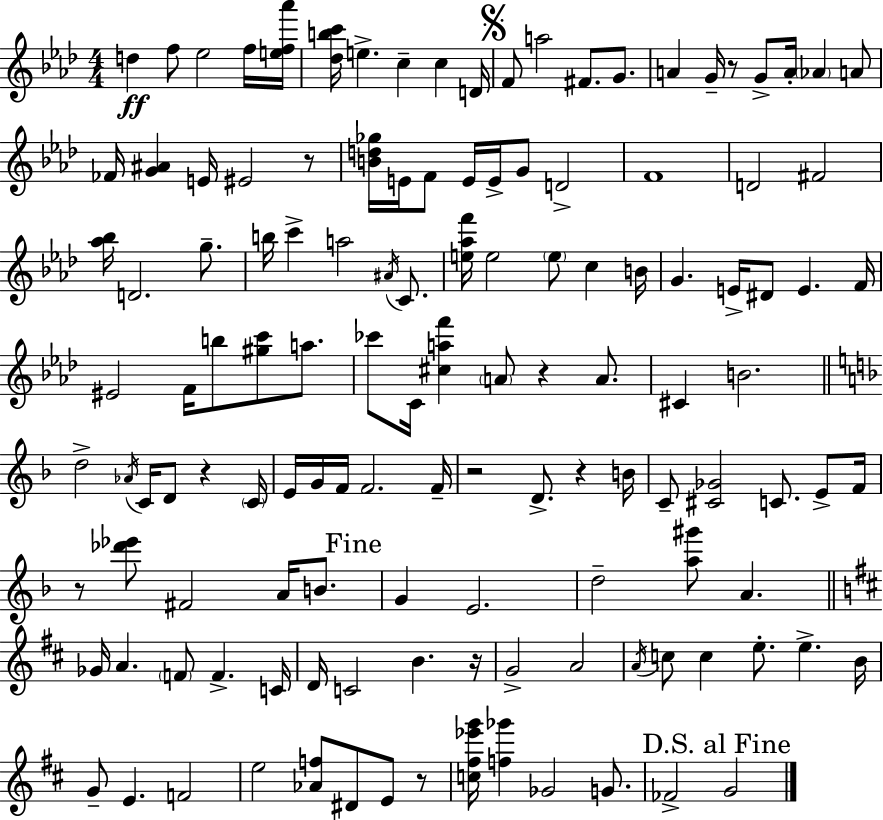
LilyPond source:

{
  \clef treble
  \numericTimeSignature
  \time 4/4
  \key aes \major
  d''4\ff f''8 ees''2 f''16 <e'' f'' aes'''>16 | <des'' b'' c'''>16 e''4.-> c''4-- c''4 d'16 | \mark \markup { \musicglyph "scripts.segno" } f'8 a''2 fis'8. g'8. | a'4 g'16-- r8 g'8-> a'16-. \parenthesize aes'4 a'8 | \break fes'16 <g' ais'>4 e'16 eis'2 r8 | <b' d'' ges''>16 e'16 f'8 e'16 e'16-> g'8 d'2-> | f'1 | d'2 fis'2 | \break <aes'' bes''>16 d'2. g''8.-- | b''16 c'''4-> a''2 \acciaccatura { ais'16 } c'8. | <e'' aes'' f'''>16 e''2 \parenthesize e''8 c''4 b'16 | g'4. e'16-> dis'8 e'4. f'16 | \break eis'2 f'16 b''8 <gis'' c'''>8 a''8. | ces'''8 c'16 <cis'' a'' f'''>4 \parenthesize a'8 r4 a'8. | cis'4 b'2. | \bar "||" \break \key d \minor d''2-> \acciaccatura { aes'16 } c'16 d'8 r4 \parenthesize c'16 | e'16 g'16 f'16 f'2. f'16-- | r2 d'8.-> r4 b'16 | c'8-- <cis' ges'>2 c'8. e'8-> f'16 | \break r8 <des''' ees'''>8 fis'2 a'16 b'8. | \once \override Score.RehearsalMark.break-visibility = #begin-of-line-invisible \once \override Score.RehearsalMark.self-alignment-X = #RIGHT \mark "Fine" g'4 e'2. | d''2-- <a'' gis'''>8 a'4. | \bar "||" \break \key d \major ges'16 a'4. \parenthesize f'8 f'4.-> c'16 | d'16 c'2 b'4. r16 | g'2-> a'2 | \acciaccatura { a'16 } c''8 c''4 e''8.-. e''4.-> b'16 | \break g'8-- e'4. f'2 | e''2 <aes' f''>8 dis'8 e'8 r8 | <c'' fis'' ees''' g'''>16 <f'' ges'''>4 ges'2 g'8. | fes'2-> g'2 | \break \once \override Score.RehearsalMark.break-visibility = #begin-of-line-invisible \once \override Score.RehearsalMark.self-alignment-X = #RIGHT \mark "D.S. al Fine" \bar "|."
}